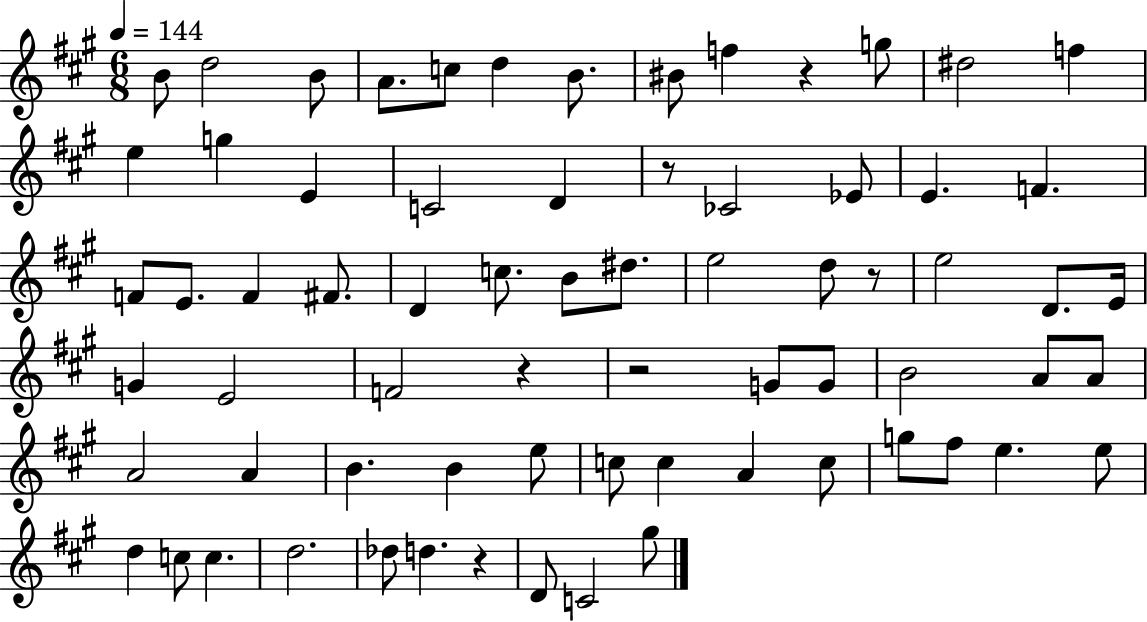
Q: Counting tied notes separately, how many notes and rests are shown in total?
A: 70